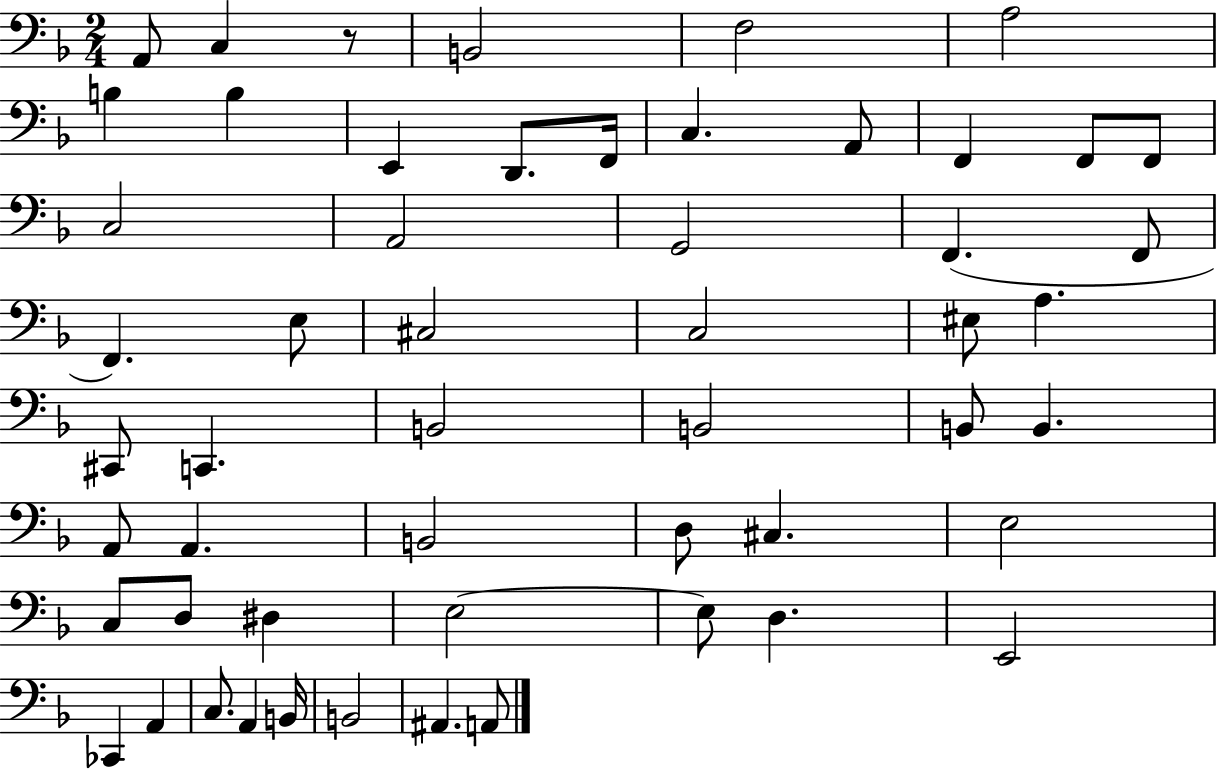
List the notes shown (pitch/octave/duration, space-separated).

A2/e C3/q R/e B2/h F3/h A3/h B3/q B3/q E2/q D2/e. F2/s C3/q. A2/e F2/q F2/e F2/e C3/h A2/h G2/h F2/q. F2/e F2/q. E3/e C#3/h C3/h E#3/e A3/q. C#2/e C2/q. B2/h B2/h B2/e B2/q. A2/e A2/q. B2/h D3/e C#3/q. E3/h C3/e D3/e D#3/q E3/h E3/e D3/q. E2/h Cb2/q A2/q C3/e. A2/q B2/s B2/h A#2/q. A2/e